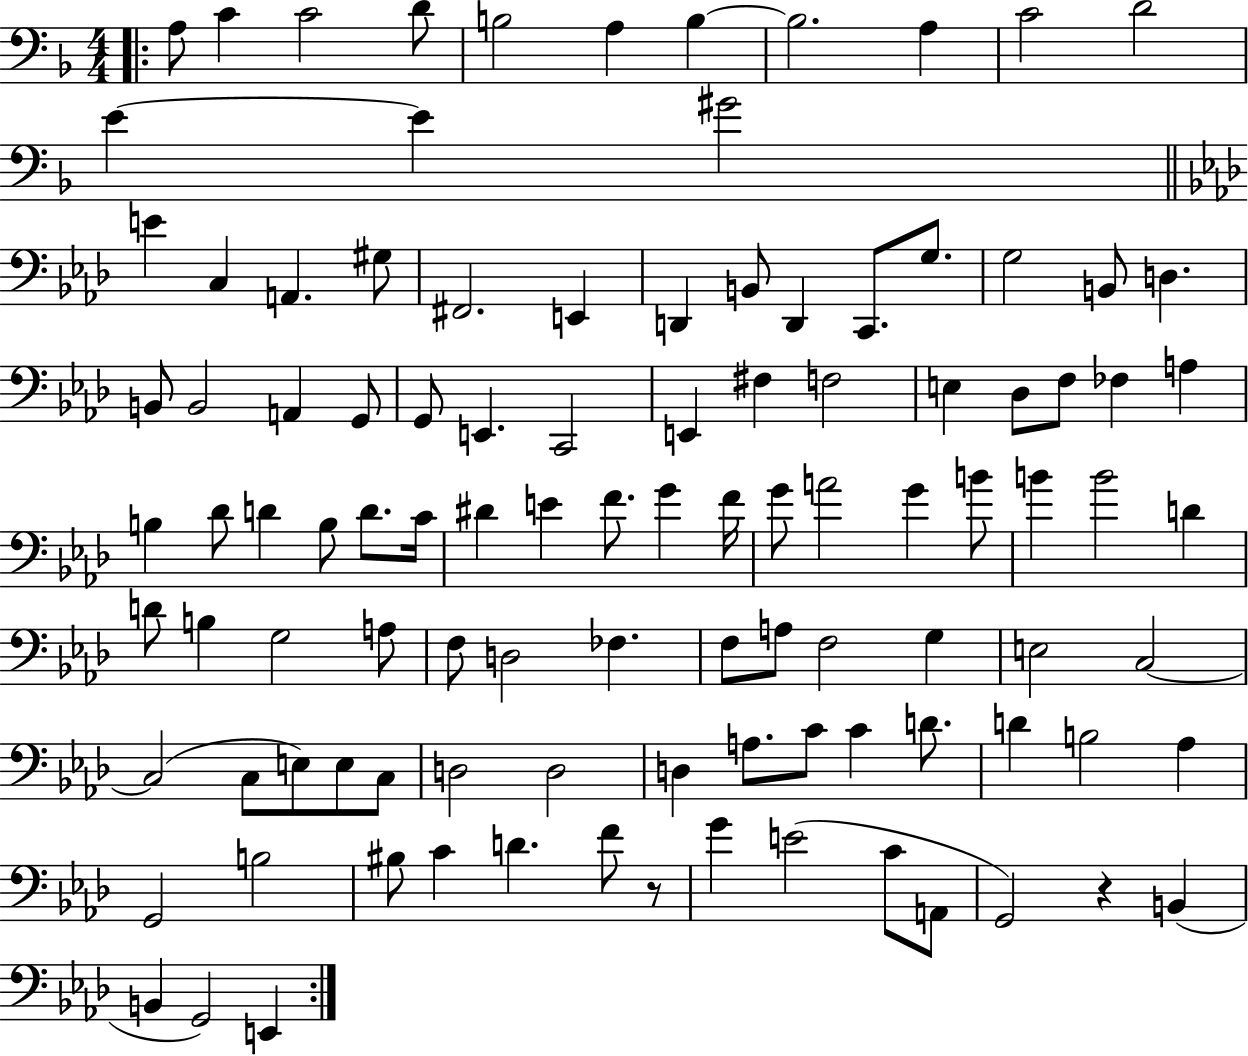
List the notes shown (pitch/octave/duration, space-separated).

A3/e C4/q C4/h D4/e B3/h A3/q B3/q B3/h. A3/q C4/h D4/h E4/q E4/q G#4/h E4/q C3/q A2/q. G#3/e F#2/h. E2/q D2/q B2/e D2/q C2/e. G3/e. G3/h B2/e D3/q. B2/e B2/h A2/q G2/e G2/e E2/q. C2/h E2/q F#3/q F3/h E3/q Db3/e F3/e Fb3/q A3/q B3/q Db4/e D4/q B3/e D4/e. C4/s D#4/q E4/q F4/e. G4/q F4/s G4/e A4/h G4/q B4/e B4/q B4/h D4/q D4/e B3/q G3/h A3/e F3/e D3/h Fb3/q. F3/e A3/e F3/h G3/q E3/h C3/h C3/h C3/e E3/e E3/e C3/e D3/h D3/h D3/q A3/e. C4/e C4/q D4/e. D4/q B3/h Ab3/q G2/h B3/h B#3/e C4/q D4/q. F4/e R/e G4/q E4/h C4/e A2/e G2/h R/q B2/q B2/q G2/h E2/q